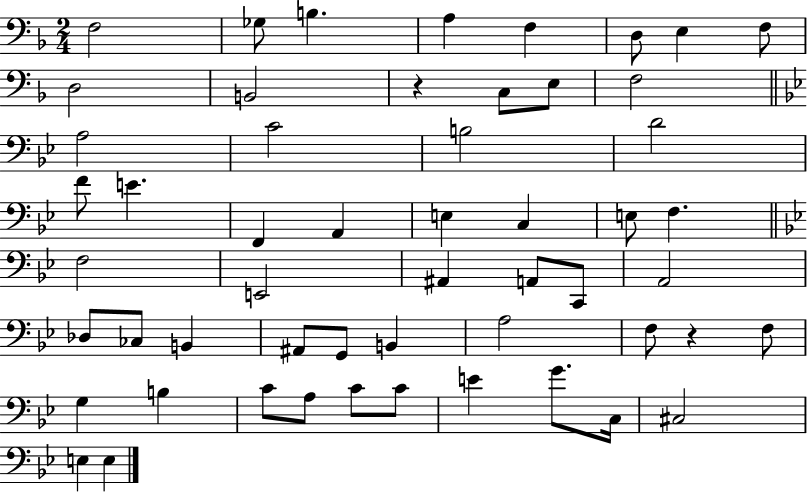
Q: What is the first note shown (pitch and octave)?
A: F3